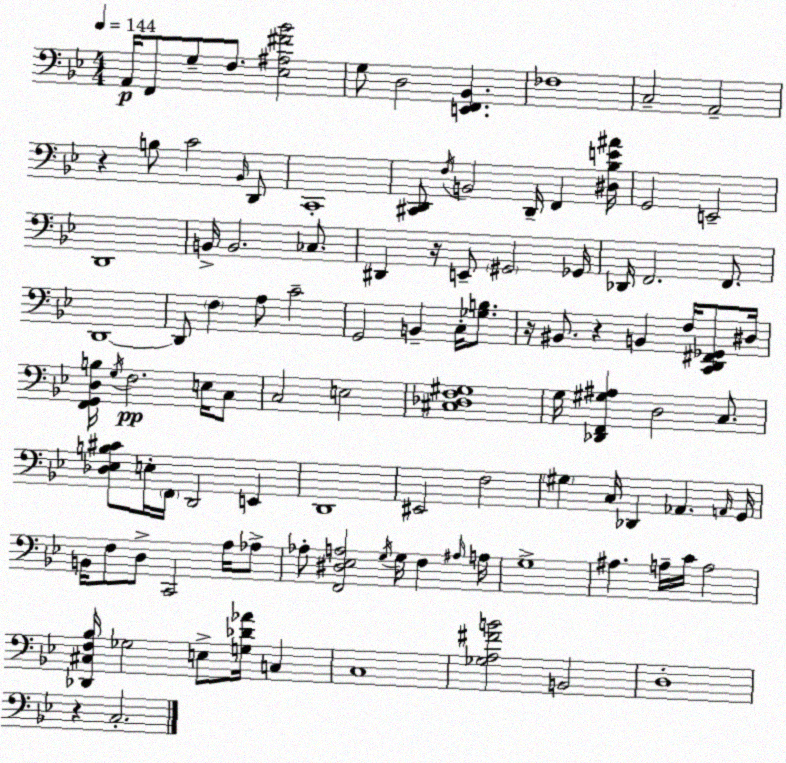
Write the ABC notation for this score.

X:1
T:
M:4/4
L:1/8
Q:1/4=144
K:Bb clef=bass
!p!A,,/2 F,, !tenuto!G, F,3/2 [E,^A,^FB]4 | G, D,4 [=E,,F,,B,,]3 | _F,8 | !tenuto!C,4 !tenuto!A,,4 |
z2 =B, C4 {_B,,/2} D,, | .C,,8 | [^C,,D,,] {/F,/2} =B,,4 !tenuto!D,,/2 F,,2 [^D,_B,=E^A]/2 | G,,4 !tenuto!=E,,4 |
D,,8 | !accent!=B,,/2 =B,,6 _C,3/2 | ^D,,2 z/2 !tenuto!=E,, ^G,,4 _G,,/2 | _D,,/2 F,,6 F,,3/2 |
D,,8- | D,, F,2 A, !tenuto!C4 | G,,4 !tenuto!=B,,2 .C,/2 [_G,=B,]3/2 | z/2 ^B,,3/2 z2 =B,,2 F,/2 [C,,D,,^F,,_G,,] ^D,/2 |
[F,,G,,D,=B,]/2 {/G,/2} !pp!F,6 =E,/2 C, | C,4 =E,4 | [^C,_D,F,^G,]8 | G,/2 [_D,,F,,^G,^A,]2 =D,4 C,3/2 |
[_D,E,=B,^C] .=E,/2 F,,/2 =D,,4 =E,,2 | D,,8 | ^E,,4 F,4 | ^G,2 C,/2 _D,,2 _A,,3 {=A,,/2} =G,,/2 |
=B,,/2 F, !accent!D, C,,4 A,/2 !accent!_A, | ._A, [F,,^D,E,=A,]4 {/G,/2} G,/2 F,2 {^A,/2} =A,/2 | !accent!G,8 | ^A,3 !tenuto!=A,/2 C/2 =A,4 |
[_D,,^C,F,B,]/2 _G,4 !accent!=E, [=G,_D_A]/2 =C,2 | C,8 | [_G,A,^F=B]4 =B,,4 | .D,8 |
z2 .C,6 |]